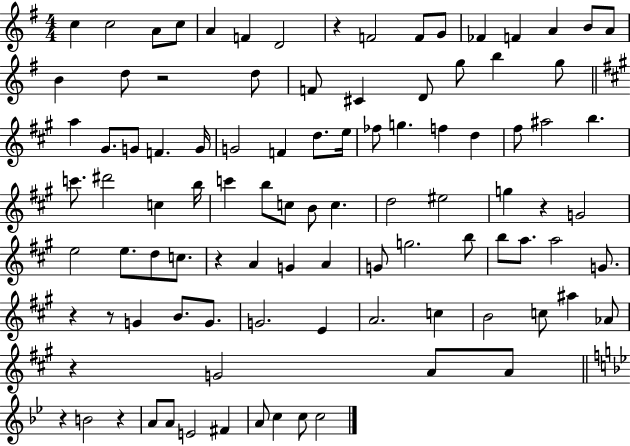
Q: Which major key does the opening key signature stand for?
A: G major